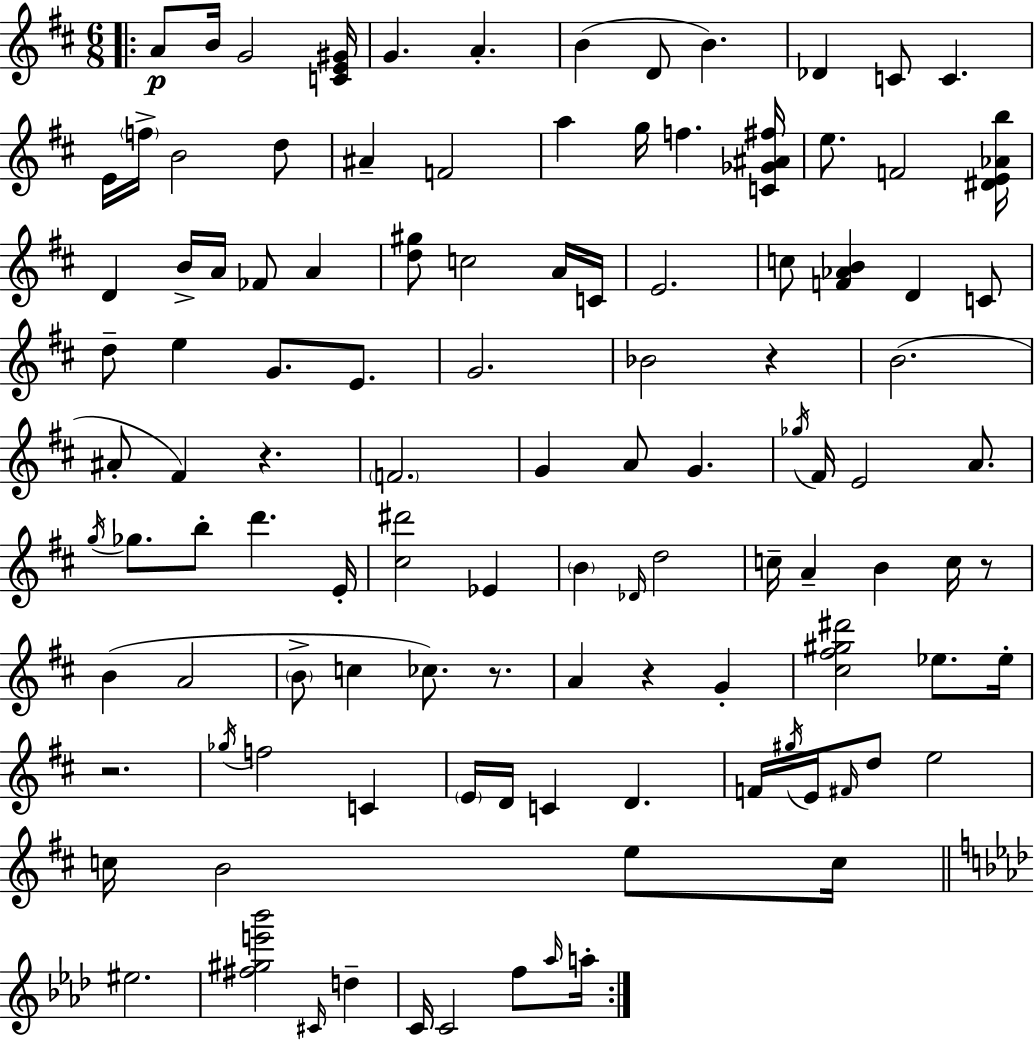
A4/e B4/s G4/h [C4,E4,G#4]/s G4/q. A4/q. B4/q D4/e B4/q. Db4/q C4/e C4/q. E4/s F5/s B4/h D5/e A#4/q F4/h A5/q G5/s F5/q. [C4,Gb4,A#4,F#5]/s E5/e. F4/h [D#4,E4,Ab4,B5]/s D4/q B4/s A4/s Fb4/e A4/q [D5,G#5]/e C5/h A4/s C4/s E4/h. C5/e [F4,Ab4,B4]/q D4/q C4/e D5/e E5/q G4/e. E4/e. G4/h. Bb4/h R/q B4/h. A#4/e F#4/q R/q. F4/h. G4/q A4/e G4/q. {Gb5/s} F#4/s E4/h A4/e. {G5/s} Gb5/e. B5/e D6/q. E4/s [C#5,D#6]/h Eb4/q B4/q {Db4/s} D5/h C5/s A4/q B4/q C5/s R/e B4/q A4/h B4/e C5/q Cb5/e. R/e. A4/q R/q G4/q [C#5,F#5,G#5,D#6]/h Eb5/e. Eb5/s R/h. {Gb5/s} F5/h C4/q E4/s D4/s C4/q D4/q. F4/s {G#5/s} E4/s {F#4/s} D5/e E5/h C5/s B4/h E5/e C5/s E#5/h. [F#5,G#5,E6,Bb6]/h {C#4/s} D5/q C4/s C4/h F5/e {Ab5/s} A5/s